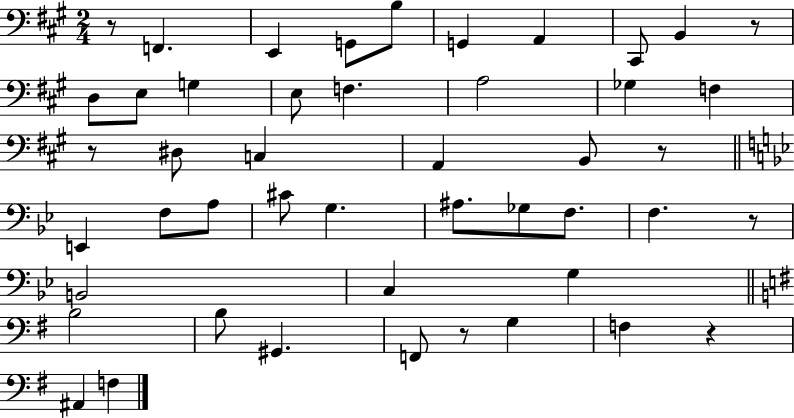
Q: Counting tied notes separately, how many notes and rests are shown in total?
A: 47